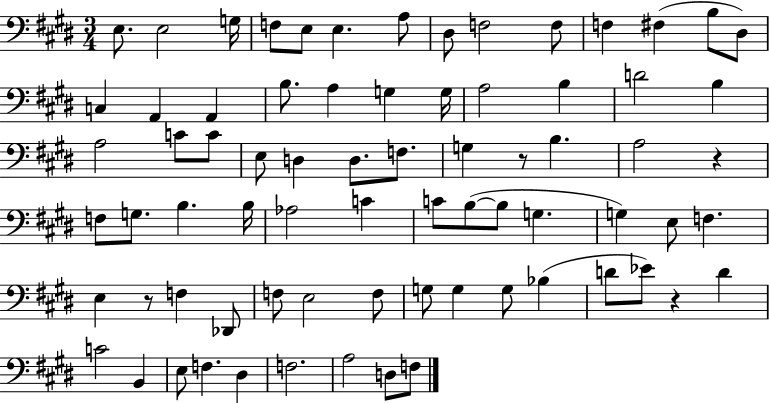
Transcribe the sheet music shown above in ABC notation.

X:1
T:
M:3/4
L:1/8
K:E clef=bass
E,3/2 E,4 =G,/2 | =F, E, E,3 A, | D, =F,4 =F, | =F,2 (^F,2 B, D,) |
=C,2 A,,2 A,,2 | B,3/2 A,2 =G,2 =G,/2 | A,4 B,2 | =D4 B,2 |
A,4 =C =C | E, =D,2 =D,3/2 =F,3/2 | =G,2 z B,3 | A,4 z2 |
=F, =G,3/2 B,3 B,/2 | _A,4 =C2 | =C (B,- B, =G,3 | =G,2) E, =F,3 |
E,2 z =F,2 _D,, | =F, E,4 =F, | =G, =G,2 =G, (_B,2 | =D _E) z2 =D2 |
=C4 B,,2 | E, =F,3 D,2 | =F,6 | A,4 =D, =F, |]